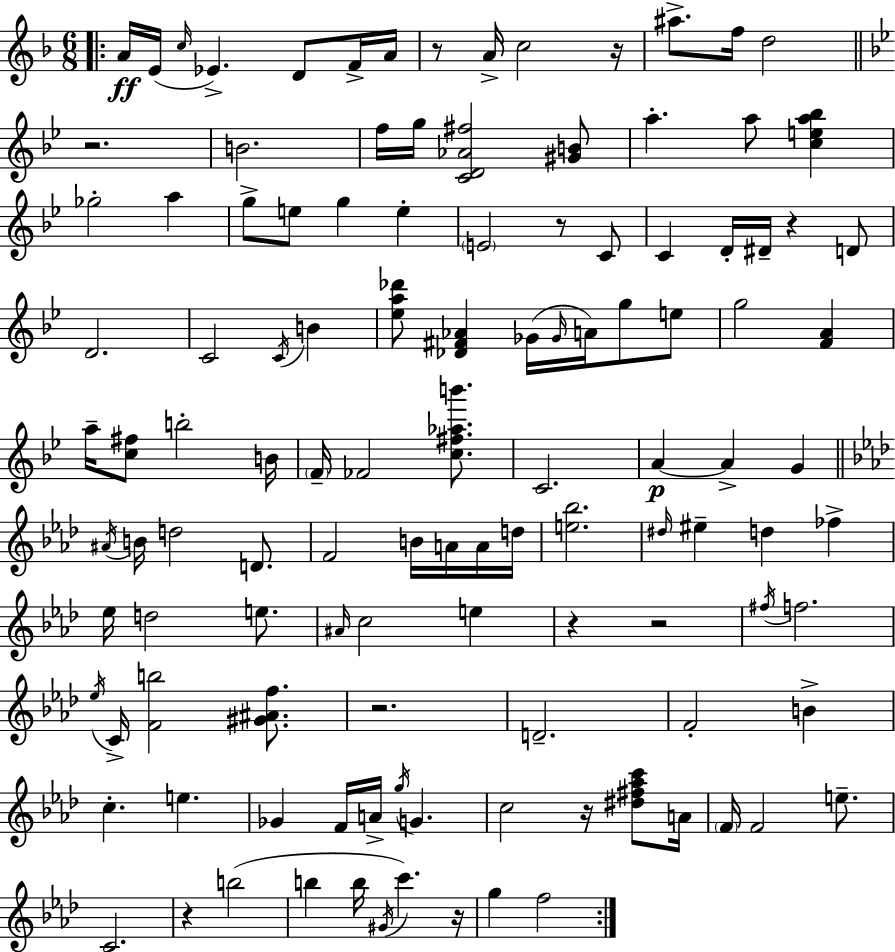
{
  \clef treble
  \numericTimeSignature
  \time 6/8
  \key d \minor
  \repeat volta 2 { \bar ".|:" a'16\ff e'16( \grace { c''16 } ees'4.->) d'8 f'16-> a'16 | r8 a'16-> c''2 r16 | ais''8.-> f''16 d''2 | \bar "||" \break \key bes \major r2. | b'2. | f''16 g''16 <c' d' aes' fis''>2 <gis' b'>8 | a''4.-. a''8 <c'' e'' a'' bes''>4 | \break ges''2-. a''4 | g''8-> e''8 g''4 e''4-. | \parenthesize e'2 r8 c'8 | c'4 d'16-. dis'16-- r4 d'8 | \break d'2. | c'2 \acciaccatura { c'16 } b'4 | <ees'' a'' des'''>8 <des' fis' aes'>4 ges'16( \grace { ges'16 } a'16) g''8 e''8 | g''2 <f' a'>4 | \break a''16-- <c'' fis''>8 b''2-. b'16 | \parenthesize f'16-- fes'2 <c'' fis'' aes'' b'''>8. | c'2. | a'4~\p a'4-> g'4 | \break \bar "||" \break \key aes \major \acciaccatura { ais'16 } b'16 d''2 d'8. | f'2 b'16 a'16 a'16 d''16 | <e'' bes''>2. | \grace { dis''16 } eis''4-- d''4 fes''4-> | \break ees''16 d''2 e''8. | \grace { ais'16 } c''2 e''4 | r4 r2 | \acciaccatura { fis''16 } f''2. | \break \acciaccatura { ees''16 } c'16-> <f' b''>2 <gis' ais' f''>8. | r2. | d'2.-- | f'2-. b'4-> | \break c''4.-. e''4. | ges'4 f'16 a'16-> \acciaccatura { g''16 } g'4. | c''2 r16 <dis'' fis'' aes'' c'''>8 a'16 | \parenthesize f'16 f'2 e''8.-- | \break c'2. | r4 b''2( | b''4 b''16 \acciaccatura { gis'16 }) c'''4. r16 | g''4 f''2 | \break }
}